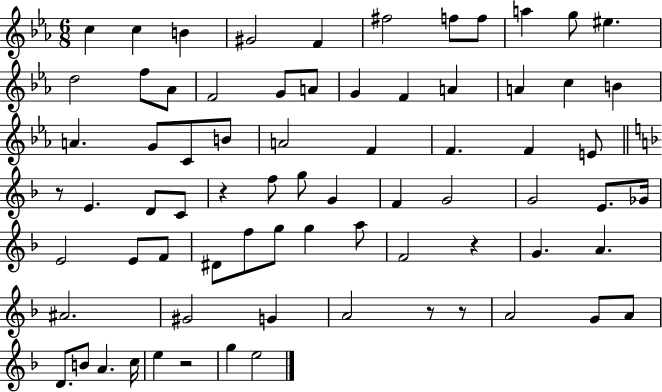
{
  \clef treble
  \numericTimeSignature
  \time 6/8
  \key ees \major
  c''4 c''4 b'4 | gis'2 f'4 | fis''2 f''8 f''8 | a''4 g''8 eis''4. | \break d''2 f''8 aes'8 | f'2 g'8 a'8 | g'4 f'4 a'4 | a'4 c''4 b'4 | \break a'4. g'8 c'8 b'8 | a'2 f'4 | f'4. f'4 e'8 | \bar "||" \break \key f \major r8 e'4. d'8 c'8 | r4 f''8 g''8 g'4 | f'4 g'2 | g'2 e'8. ges'16 | \break e'2 e'8 f'8 | dis'8 f''8 g''8 g''4 a''8 | f'2 r4 | g'4. a'4. | \break ais'2. | gis'2 g'4 | a'2 r8 r8 | a'2 g'8 a'8 | \break d'8. b'8 a'4. c''16 | e''4 r2 | g''4 e''2 | \bar "|."
}